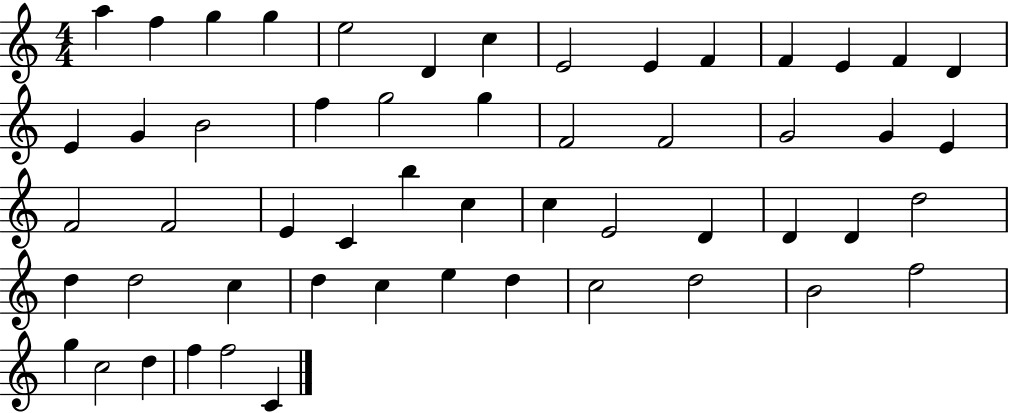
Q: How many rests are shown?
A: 0